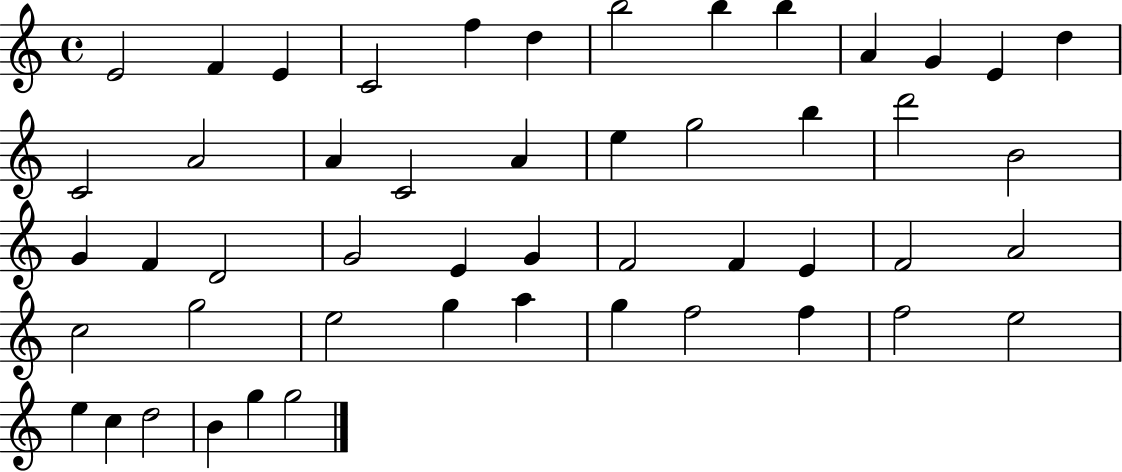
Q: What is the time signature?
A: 4/4